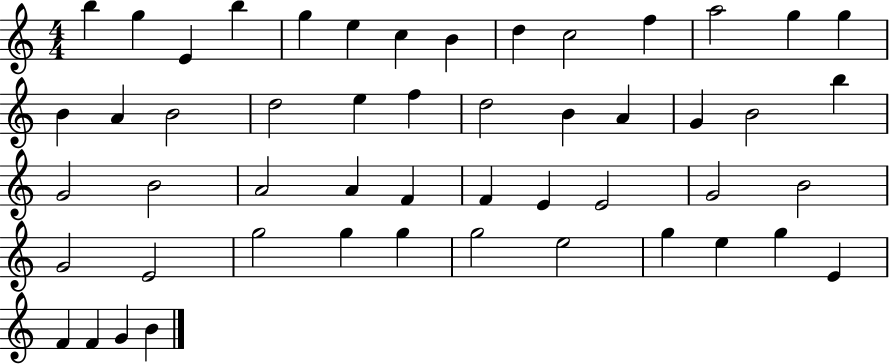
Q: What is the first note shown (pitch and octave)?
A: B5